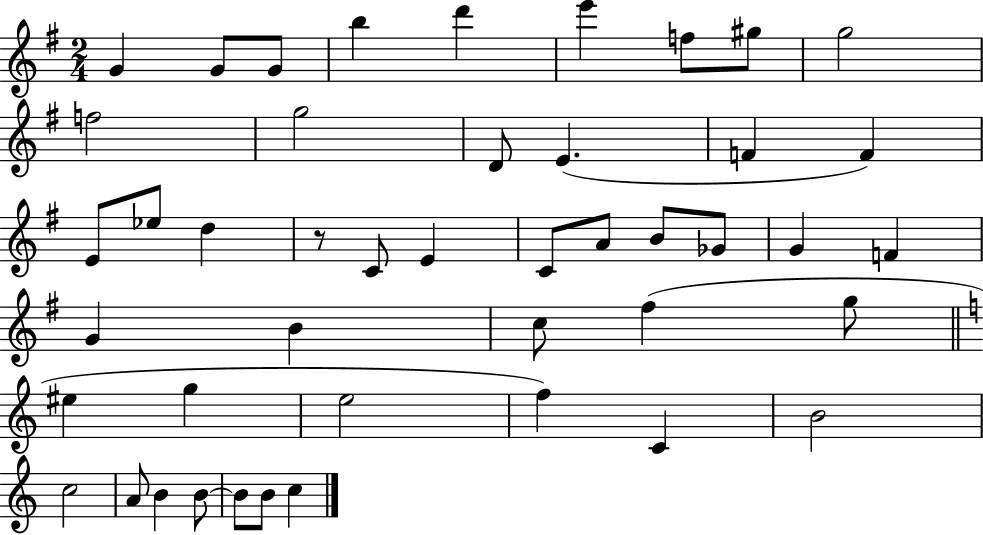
G4/q G4/e G4/e B5/q D6/q E6/q F5/e G#5/e G5/h F5/h G5/h D4/e E4/q. F4/q F4/q E4/e Eb5/e D5/q R/e C4/e E4/q C4/e A4/e B4/e Gb4/e G4/q F4/q G4/q B4/q C5/e F#5/q G5/e E#5/q G5/q E5/h F5/q C4/q B4/h C5/h A4/e B4/q B4/e B4/e B4/e C5/q